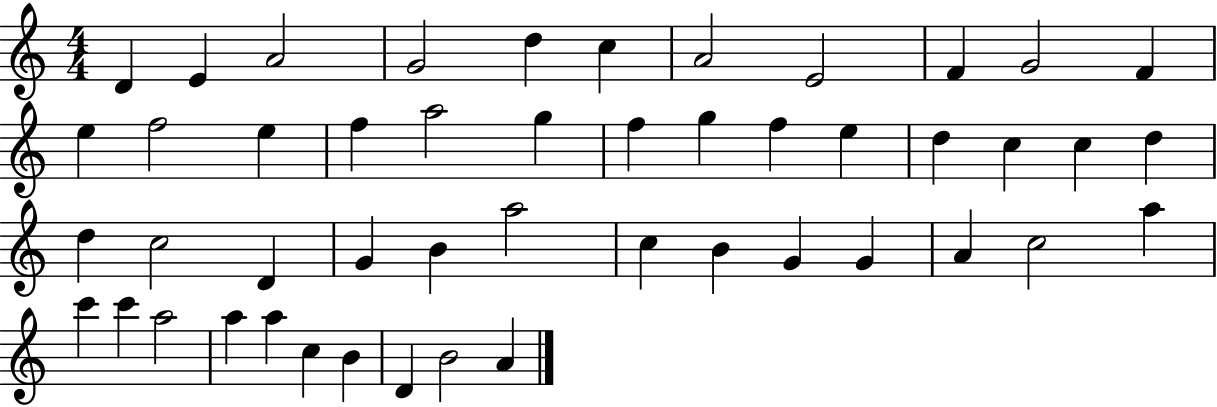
X:1
T:
M:4/4
L:1/8
K:C
D2 E2 A4 | G4 d2 c2 | A4 E4 | F2 G4 F2 |
e2 f4 e2 | f2 a4 g2 | f2 g2 f2 e2 | d2 c2 c2 d2 |
d2 c4 D2 | G2 B2 a4 | c2 B2 G2 G2 | A2 c4 a2 |
c'2 c'2 a4 | a2 a2 c2 B2 | D2 B4 A2 |]